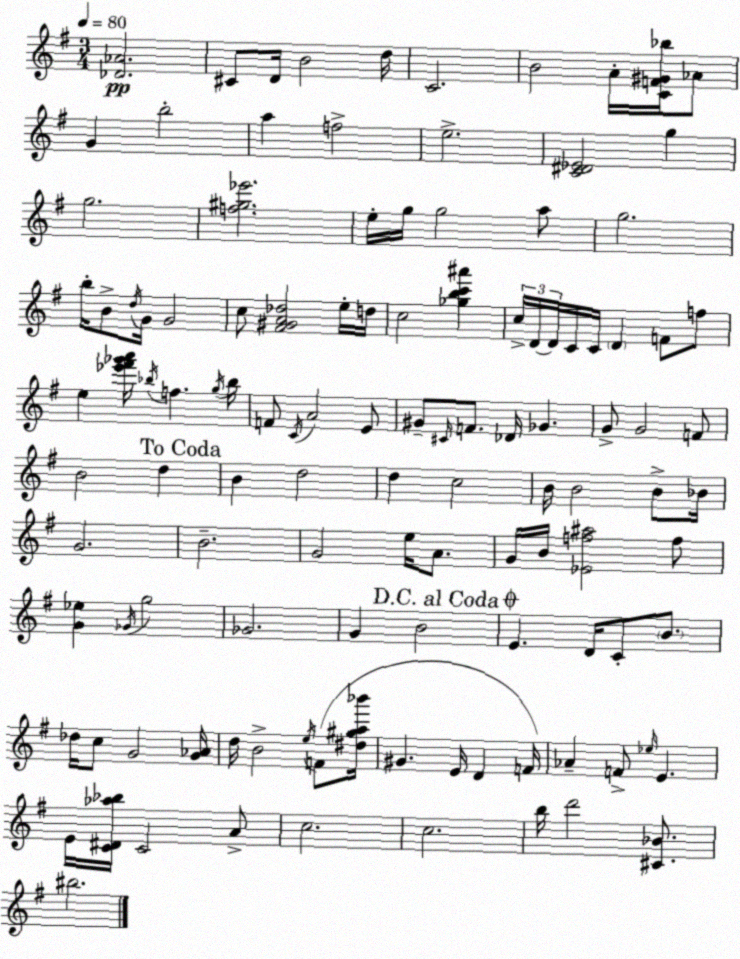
X:1
T:
M:3/4
L:1/8
Q:1/4=80
K:Em
!pp![_D_A]6 | ^C D/2 B4 d/2 | C6 | B4 .A/2 [C=F^G_b]/2 _A |
G2 .b4 | a2 !accent!=f4 | !accent!e6 | [C^D_E]4 g2 |
g6 | [=f^g_e']6 | .e/2 g/2 g4 a | g6 |
.b/2 !accent!B {/d/2} G/2 G4 | c [F^GA_d]4 .e/2 =d/2 | c4 [_gbc'^a']2 | (3!accent!c/2 D/2- D/2 C/2 C/2 D2 =F =f |
e2 [_e'f'_g'a']/2 {/_b/2} =f3 {/=g/2} _b/2 | =F {/C/2} A4 E | !tenuto!^G {^C/2} =F3/2 _D/2 _G3 | !accent!G G4 =F |
B4 d2 "^To Coda"| B2 d4 | d2 c4 | B/2 B4 !accent!B _B/2 |
G6 | !tenuto!B6 | G4 e/2 A3/2 | G/2 B/2 [_E=f^a]4 =f |
[G_e]2 {/_G/2} =g4 | _G6 | G2 B4 "^D.C. al Coda"| !coda!E3 D/2 .C B3/2 |
_d/2 c G4 [G_A]/2 | d/2 !accent!B4 {/e/2} (=F [^d^ga_b']/2 | ^G3 E/2 D2 =F/2) | !tenuto!_A2 !accent!=F {_e/2} =E3 |
E/2 [C^D_a_b]/2 C4 !accent!=A | c6 | c6 | b/2 d'4 [^C_B]3/2 |
^b6 |]